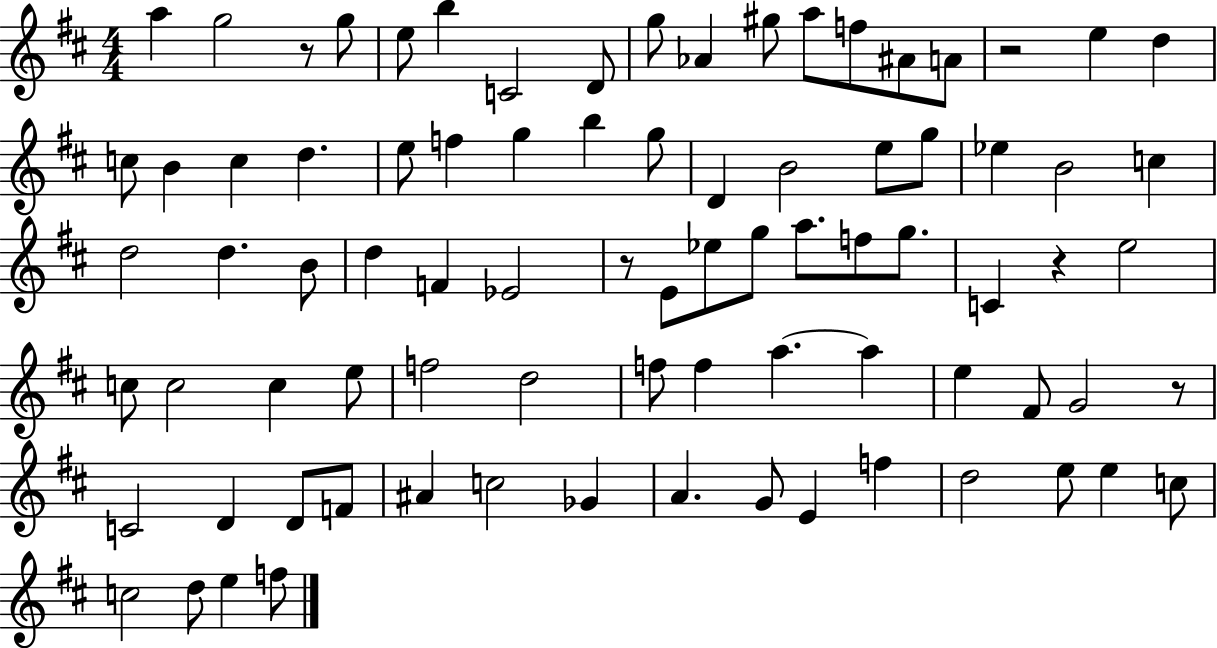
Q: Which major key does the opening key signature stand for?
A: D major